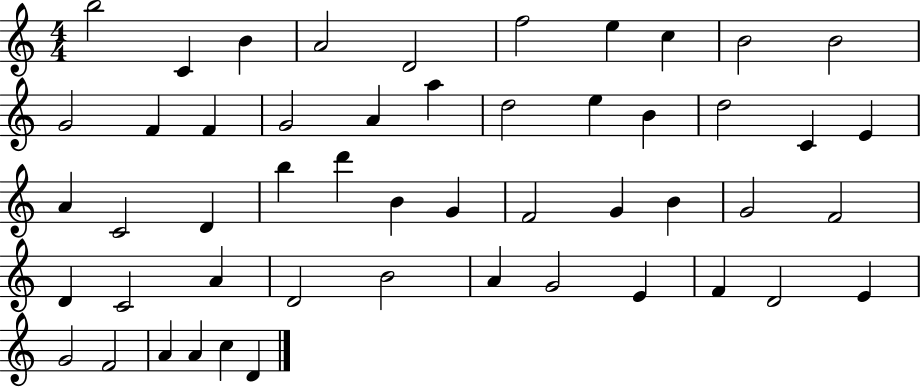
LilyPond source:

{
  \clef treble
  \numericTimeSignature
  \time 4/4
  \key c \major
  b''2 c'4 b'4 | a'2 d'2 | f''2 e''4 c''4 | b'2 b'2 | \break g'2 f'4 f'4 | g'2 a'4 a''4 | d''2 e''4 b'4 | d''2 c'4 e'4 | \break a'4 c'2 d'4 | b''4 d'''4 b'4 g'4 | f'2 g'4 b'4 | g'2 f'2 | \break d'4 c'2 a'4 | d'2 b'2 | a'4 g'2 e'4 | f'4 d'2 e'4 | \break g'2 f'2 | a'4 a'4 c''4 d'4 | \bar "|."
}